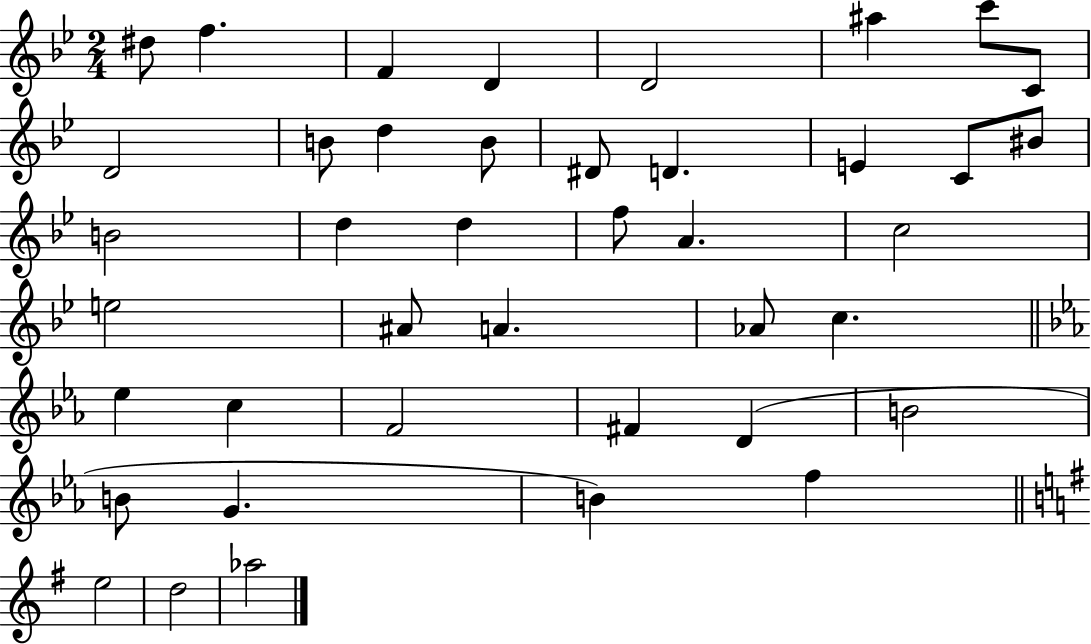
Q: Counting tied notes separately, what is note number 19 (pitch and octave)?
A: D5